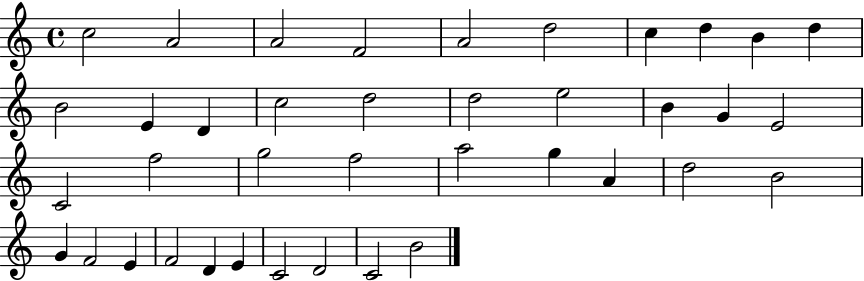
X:1
T:
M:C
L:1/8
K:C
c4 A4 | A4 F4 | A4 d4 | c2 d2 B2 d2 |
B4 E2 D2 | c4 d4 | d4 e4 | B2 G2 E4 |
C4 f4 | g4 f4 | a4 g2 A2 | d4 B4 |
G2 F4 E2 | F4 D2 E2 | C4 D4 | C4 B4 |]